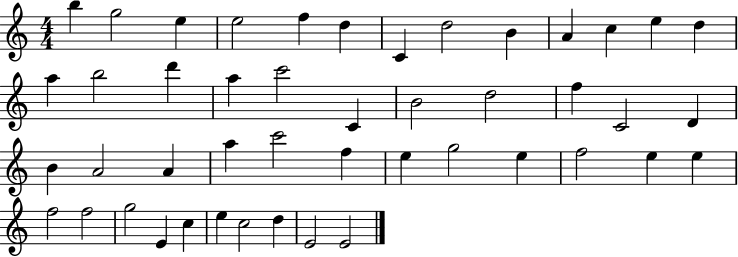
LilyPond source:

{
  \clef treble
  \numericTimeSignature
  \time 4/4
  \key c \major
  b''4 g''2 e''4 | e''2 f''4 d''4 | c'4 d''2 b'4 | a'4 c''4 e''4 d''4 | \break a''4 b''2 d'''4 | a''4 c'''2 c'4 | b'2 d''2 | f''4 c'2 d'4 | \break b'4 a'2 a'4 | a''4 c'''2 f''4 | e''4 g''2 e''4 | f''2 e''4 e''4 | \break f''2 f''2 | g''2 e'4 c''4 | e''4 c''2 d''4 | e'2 e'2 | \break \bar "|."
}